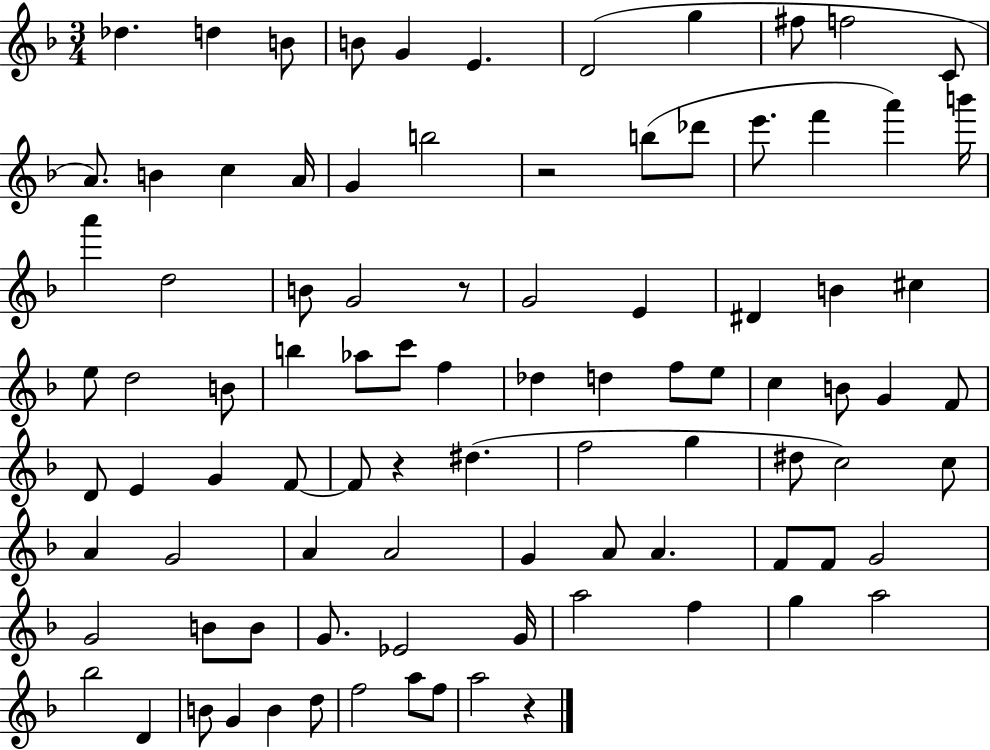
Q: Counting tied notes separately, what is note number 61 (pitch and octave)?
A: A4